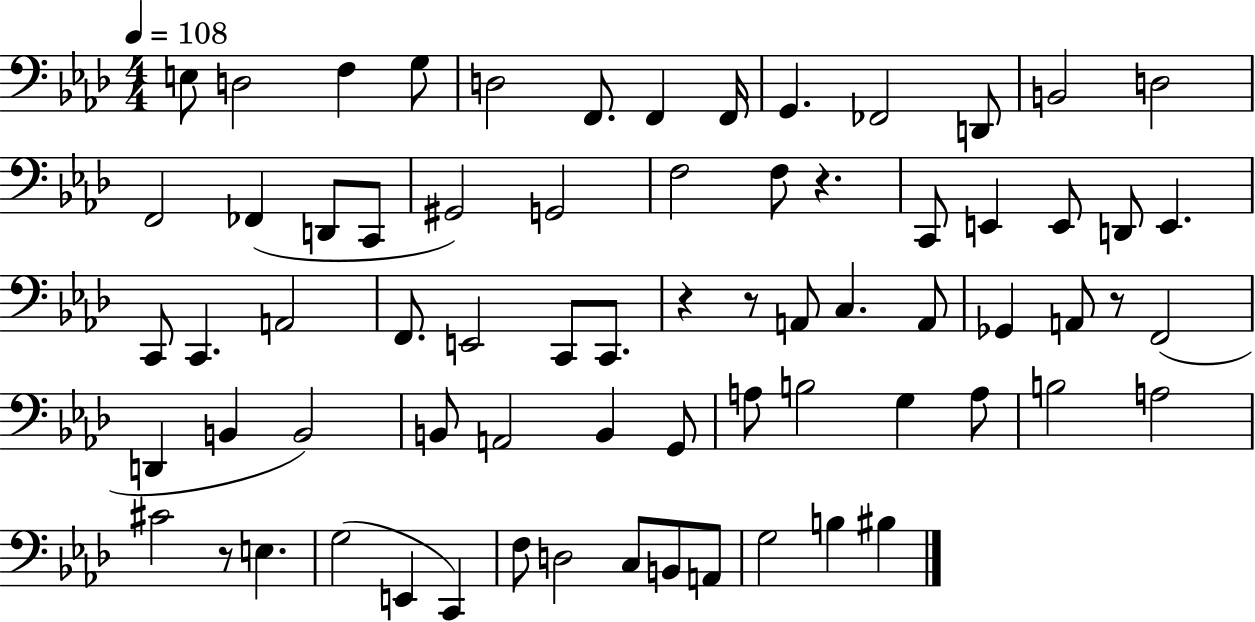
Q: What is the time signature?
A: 4/4